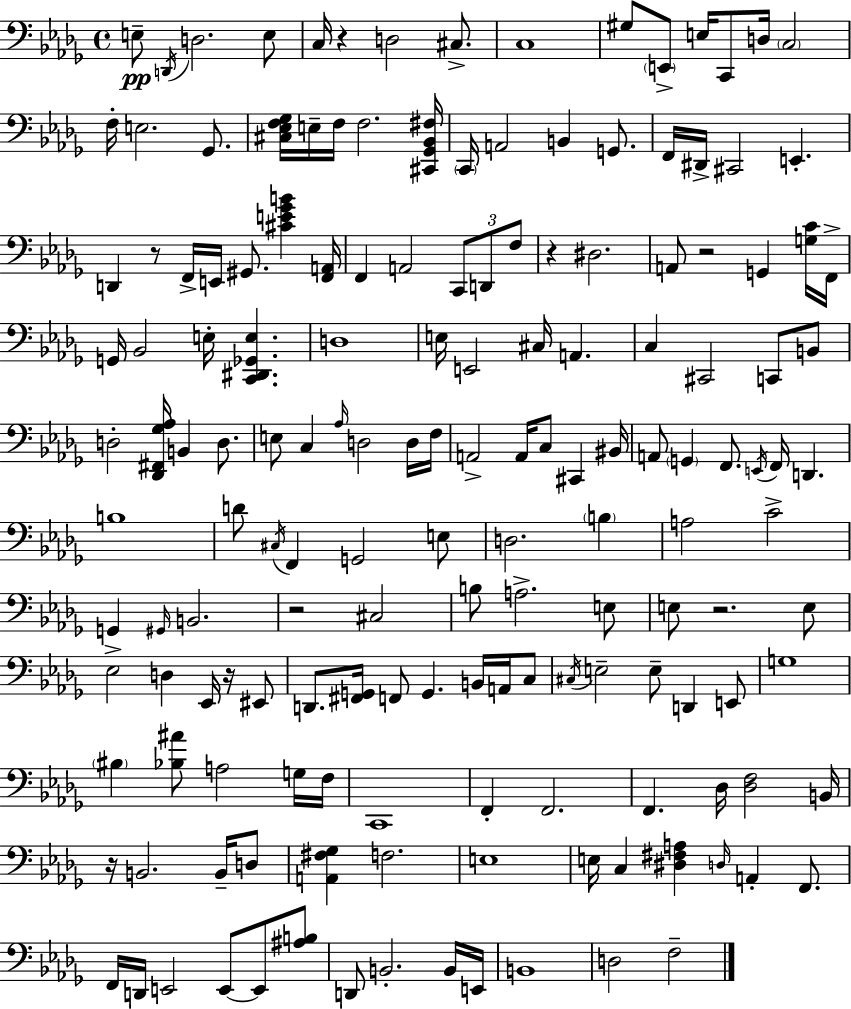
X:1
T:
M:C
L:1/8
K:Bbm clef=bass
!pp!!tenuto!=E, {/=D,,/2} =D,6 =E, | C,/2 z2 =D,4 !accent!^C,3/2 | C,8 | ^G, !accent!=E,, =E,/2 C,, =D,/2 C,4 |
.F,/2 =E,6 G,,3/2 | [^C,E,F,G,]/2 !tenuto!=E,/2 F,/2 F,6 [^C,,G,,B,,^F,]/2 | C,,/2 =A,,4 =B,,2 =G,,3/2 | F,,/2 !accent!^D,,/2 ^C,,4 .=E,,3 |
=D,,2 z !accent!F,,/2 =E,,/2 ^G,,3/2 [^C=E_G=B]2 [F,,=A,,]/2 | F,,2 =A,,4 (3C,, =D,, F, | z2 ^D,6 | =A,, z4 =G,,2 [=G,C]/2 !accent!F,,/2 |
=G,,/2 B,,4 .=E,/2 [C,,^D,,_G,,=E,]3 | =D,8 | =E,/2 =E,,4 ^C,/2 =A,,3 | C,2 ^C,,4 =C,, =B,, |
.=D,4 [_D,,^F,,G,A,]/2 =B,,2 =D,3/2 | =E, C,2 {A,/2} =D,4 =D,/2 F,/2 | !accent!=A,,4 =A,,/2 C, ^C,,2 ^B,,/2 | =A,, =G,,2 F,,3/2 {/=E,,/2} F,,/2 =D,,3 |
=B,8 | =D {/^C,/2} F,,2 =G,,4 =E, | =D,6 =B,2 | =A,4 !accent!C4 |
=G,,2 {^G,,/2} =B,,6 | z4 ^C,4 | =B, !accent!=A,6 =E, | =E, z6 =E, |
!accent!E,4 =D,2 E,,/2 z/2 ^E,, | =D,,3/2 [^F,,=G,,]/2 =F,, =G,,3 =B,,/2 =A,,/2 C, | {/^C,/2} !tenuto!=E,4 !tenuto!=E, =D,,2 =E,, | =G,8 |
^B,2 [_B,^A] =A,4 =G,/2 F,/2 | C,,8 | .F,,2 F,,6 | F,,3 D,/2 [D,F,]4 =B,,/2 |
z/2 =B,,6 !tenuto!=B,,/2 =D, | [=A,,^F,G,]2 =F,6 | =E,8 | =E,/2 C,2 [^D,^F,=A,]2 {=D,/2} .=A,,2 =F,,3/2 |
F,,/2 =D,,/2 =E,,4 =E,,- =E,, [^A,=B,] | =D,, .=B,,6 =B,,/2 =E,,/2 | =B,,8 | =D,4 !tenuto!F,4 |]